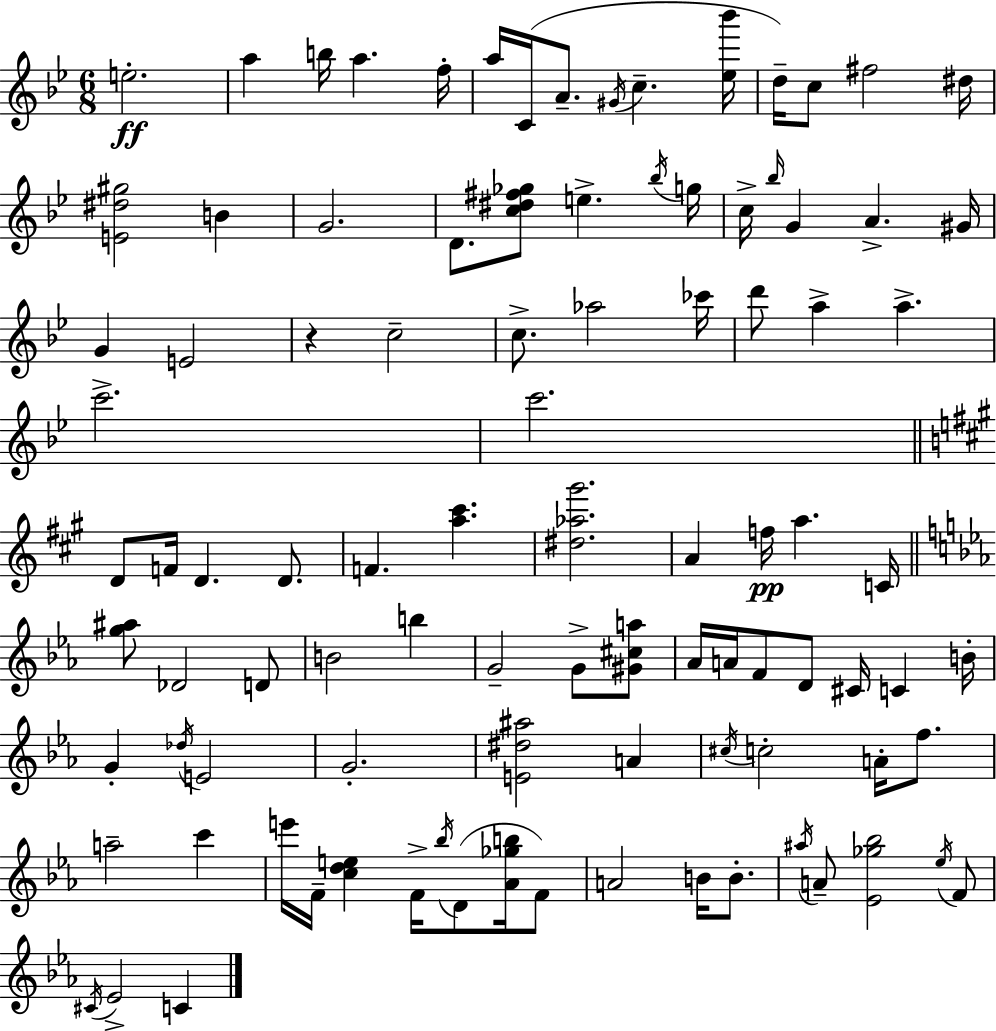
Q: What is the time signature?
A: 6/8